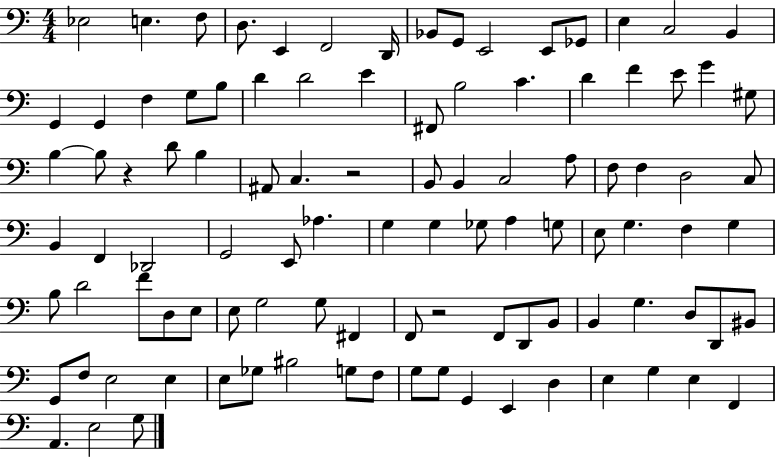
Eb3/h E3/q. F3/e D3/e. E2/q F2/h D2/s Bb2/e G2/e E2/h E2/e Gb2/e E3/q C3/h B2/q G2/q G2/q F3/q G3/e B3/e D4/q D4/h E4/q F#2/e B3/h C4/q. D4/q F4/q E4/e G4/q G#3/e B3/q B3/e R/q D4/e B3/q A#2/e C3/q. R/h B2/e B2/q C3/h A3/e F3/e F3/q D3/h C3/e B2/q F2/q Db2/h G2/h E2/e Ab3/q. G3/q G3/q Gb3/e A3/q G3/e E3/e G3/q. F3/q G3/q B3/e D4/h F4/e D3/e E3/e E3/e G3/h G3/e F#2/q F2/e R/h F2/e D2/e B2/e B2/q G3/q. D3/e D2/e B#2/e G2/e F3/e E3/h E3/q E3/e Gb3/e B#3/h G3/e F3/e G3/e G3/e G2/q E2/q D3/q E3/q G3/q E3/q F2/q A2/q. E3/h G3/e